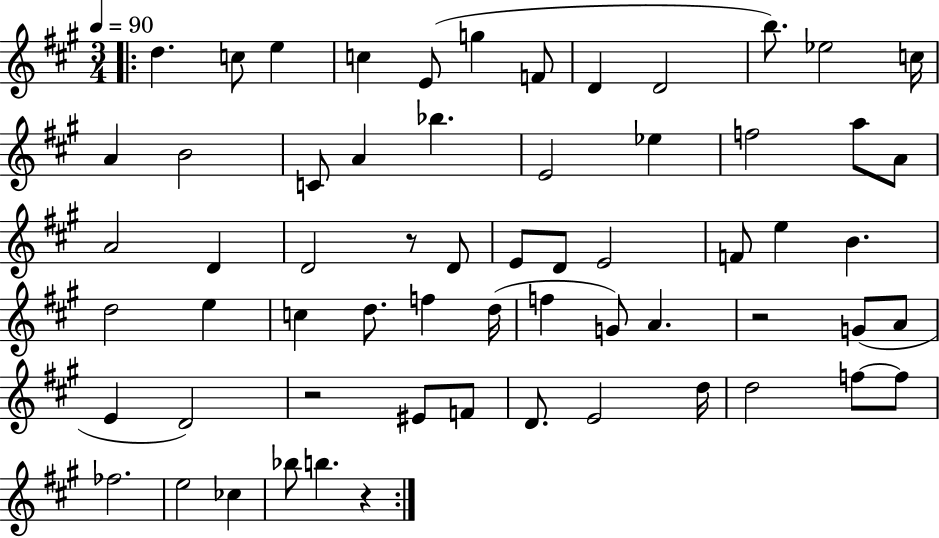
D5/q. C5/e E5/q C5/q E4/e G5/q F4/e D4/q D4/h B5/e. Eb5/h C5/s A4/q B4/h C4/e A4/q Bb5/q. E4/h Eb5/q F5/h A5/e A4/e A4/h D4/q D4/h R/e D4/e E4/e D4/e E4/h F4/e E5/q B4/q. D5/h E5/q C5/q D5/e. F5/q D5/s F5/q G4/e A4/q. R/h G4/e A4/e E4/q D4/h R/h E#4/e F4/e D4/e. E4/h D5/s D5/h F5/e F5/e Fb5/h. E5/h Cb5/q Bb5/e B5/q. R/q